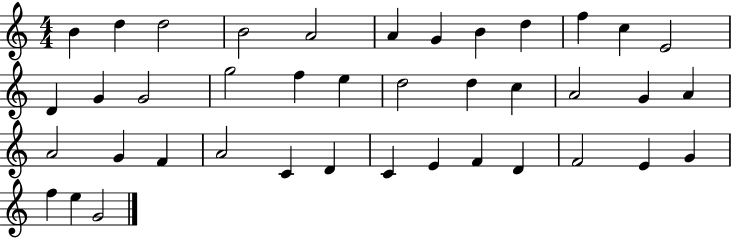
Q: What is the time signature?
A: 4/4